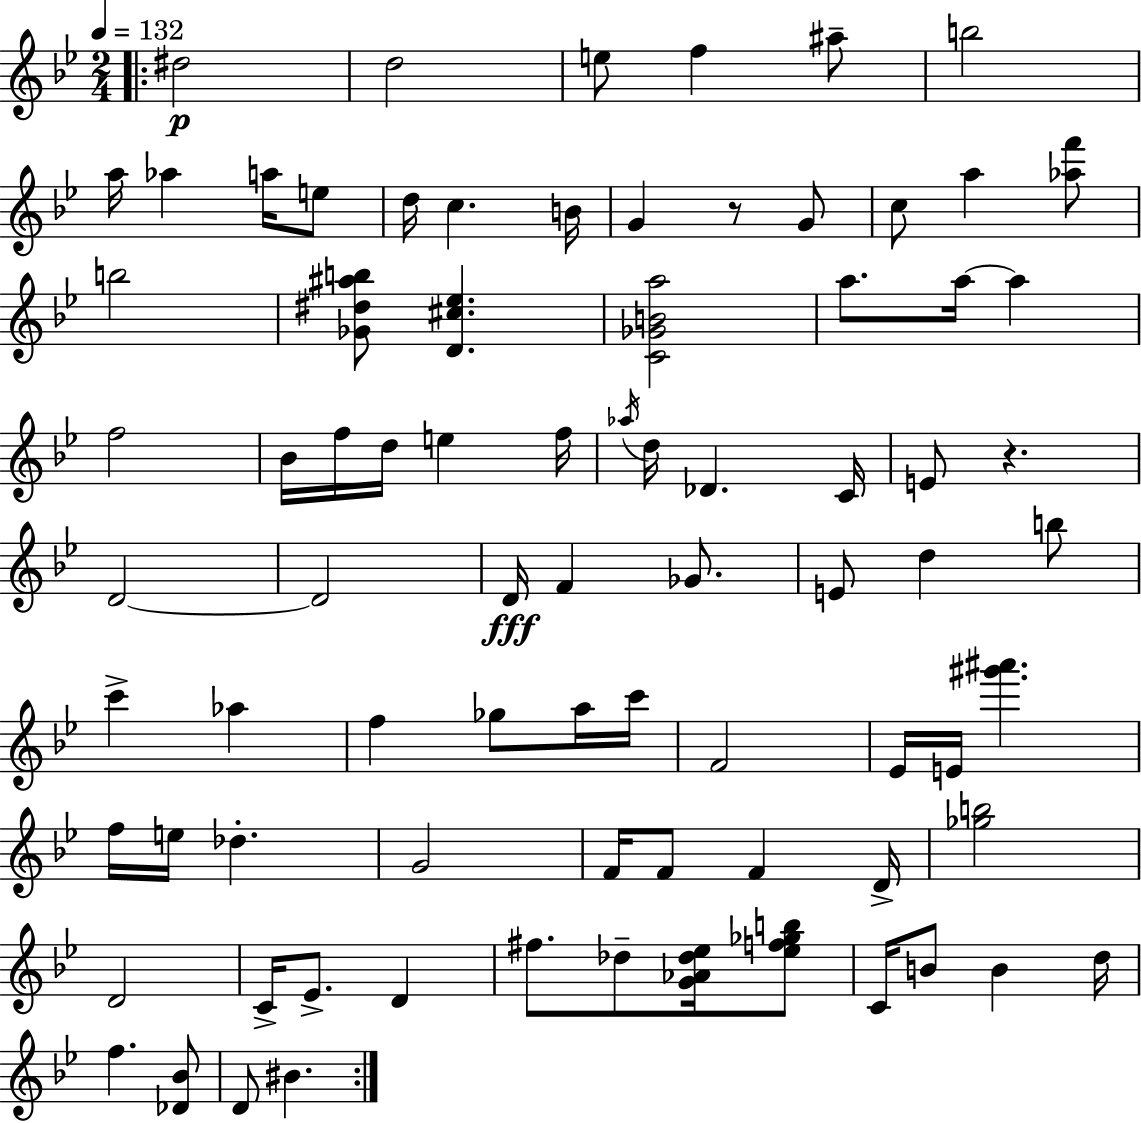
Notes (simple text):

D#5/h D5/h E5/e F5/q A#5/e B5/h A5/s Ab5/q A5/s E5/e D5/s C5/q. B4/s G4/q R/e G4/e C5/e A5/q [Ab5,F6]/e B5/h [Gb4,D#5,A#5,B5]/e [D4,C#5,Eb5]/q. [C4,Gb4,B4,A5]/h A5/e. A5/s A5/q F5/h Bb4/s F5/s D5/s E5/q F5/s {Ab5/s} D5/s Db4/q. C4/s E4/e R/q. D4/h D4/h D4/s F4/q Gb4/e. E4/e D5/q B5/e C6/q Ab5/q F5/q Gb5/e A5/s C6/s F4/h Eb4/s E4/s [G#6,A#6]/q. F5/s E5/s Db5/q. G4/h F4/s F4/e F4/q D4/s [Gb5,B5]/h D4/h C4/s Eb4/e. D4/q F#5/e. Db5/e [G4,Ab4,Db5,Eb5]/s [Eb5,F5,Gb5,B5]/e C4/s B4/e B4/q D5/s F5/q. [Db4,Bb4]/e D4/e B#4/q.